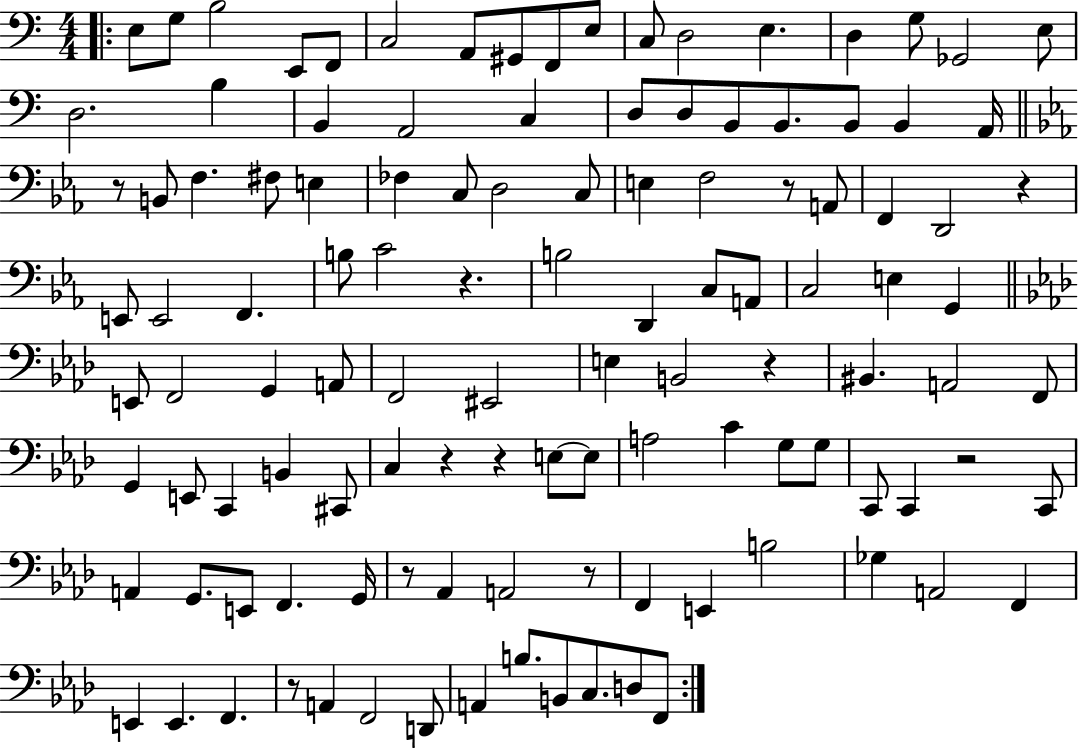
E3/e G3/e B3/h E2/e F2/e C3/h A2/e G#2/e F2/e E3/e C3/e D3/h E3/q. D3/q G3/e Gb2/h E3/e D3/h. B3/q B2/q A2/h C3/q D3/e D3/e B2/e B2/e. B2/e B2/q A2/s R/e B2/e F3/q. F#3/e E3/q Fb3/q C3/e D3/h C3/e E3/q F3/h R/e A2/e F2/q D2/h R/q E2/e E2/h F2/q. B3/e C4/h R/q. B3/h D2/q C3/e A2/e C3/h E3/q G2/q E2/e F2/h G2/q A2/e F2/h E#2/h E3/q B2/h R/q B#2/q. A2/h F2/e G2/q E2/e C2/q B2/q C#2/e C3/q R/q R/q E3/e E3/e A3/h C4/q G3/e G3/e C2/e C2/q R/h C2/e A2/q G2/e. E2/e F2/q. G2/s R/e Ab2/q A2/h R/e F2/q E2/q B3/h Gb3/q A2/h F2/q E2/q E2/q. F2/q. R/e A2/q F2/h D2/e A2/q B3/e. B2/e C3/e. D3/e F2/e